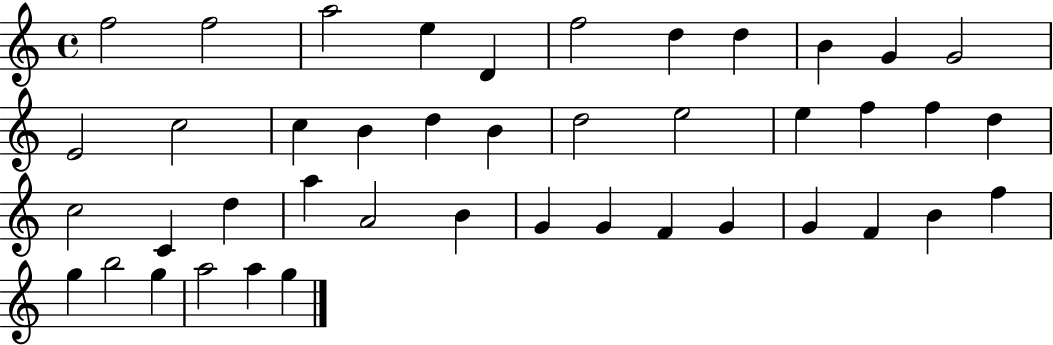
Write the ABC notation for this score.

X:1
T:
M:C
L:1/8
K:C
f4 f4 | a4 e2 D2 | f4 d2 d2 | B2 G2 G4 |
E4 c4 | c2 B2 d2 B2 | d4 e4 | e2 f2 f2 d2 |
c4 C2 d2 | a2 A4 B2 | G2 G2 F2 G2 | G2 F2 B2 f2 |
g2 b4 g2 | a4 a2 g2 |]